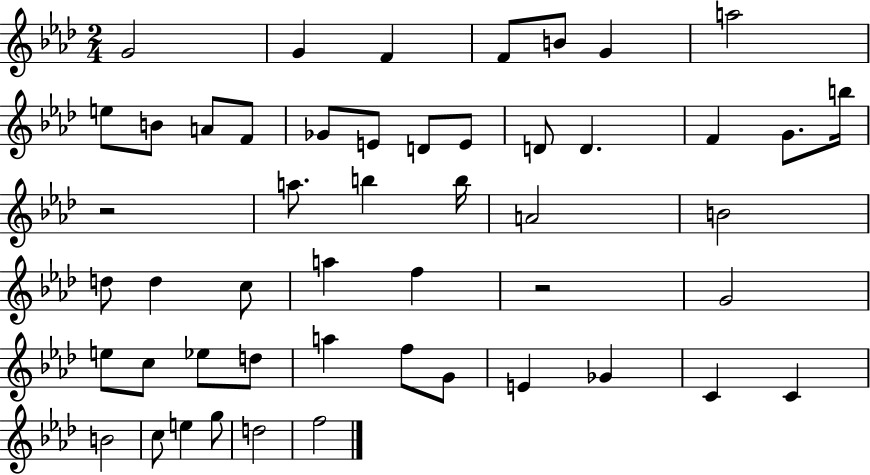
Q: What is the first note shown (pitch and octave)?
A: G4